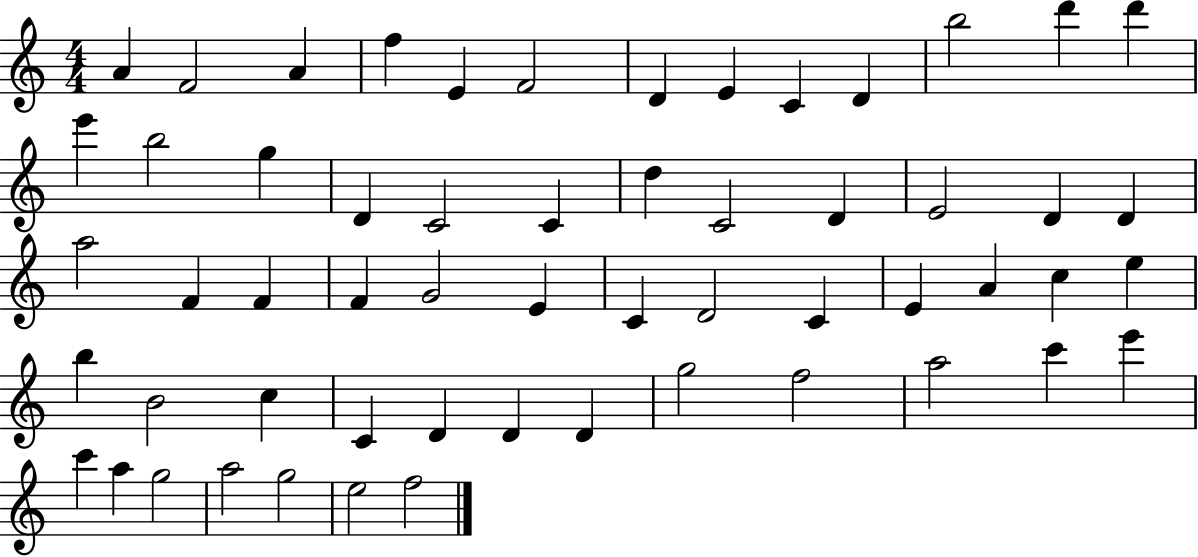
A4/q F4/h A4/q F5/q E4/q F4/h D4/q E4/q C4/q D4/q B5/h D6/q D6/q E6/q B5/h G5/q D4/q C4/h C4/q D5/q C4/h D4/q E4/h D4/q D4/q A5/h F4/q F4/q F4/q G4/h E4/q C4/q D4/h C4/q E4/q A4/q C5/q E5/q B5/q B4/h C5/q C4/q D4/q D4/q D4/q G5/h F5/h A5/h C6/q E6/q C6/q A5/q G5/h A5/h G5/h E5/h F5/h